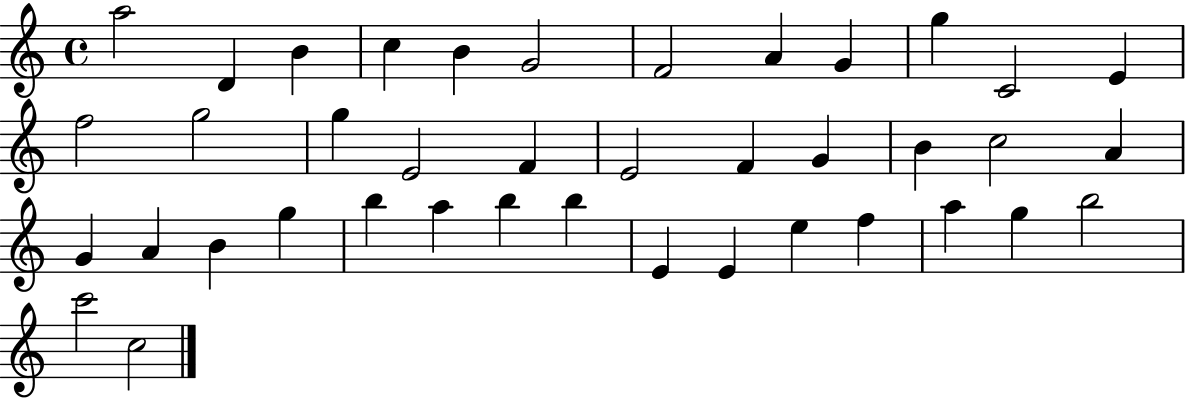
{
  \clef treble
  \time 4/4
  \defaultTimeSignature
  \key c \major
  a''2 d'4 b'4 | c''4 b'4 g'2 | f'2 a'4 g'4 | g''4 c'2 e'4 | \break f''2 g''2 | g''4 e'2 f'4 | e'2 f'4 g'4 | b'4 c''2 a'4 | \break g'4 a'4 b'4 g''4 | b''4 a''4 b''4 b''4 | e'4 e'4 e''4 f''4 | a''4 g''4 b''2 | \break c'''2 c''2 | \bar "|."
}